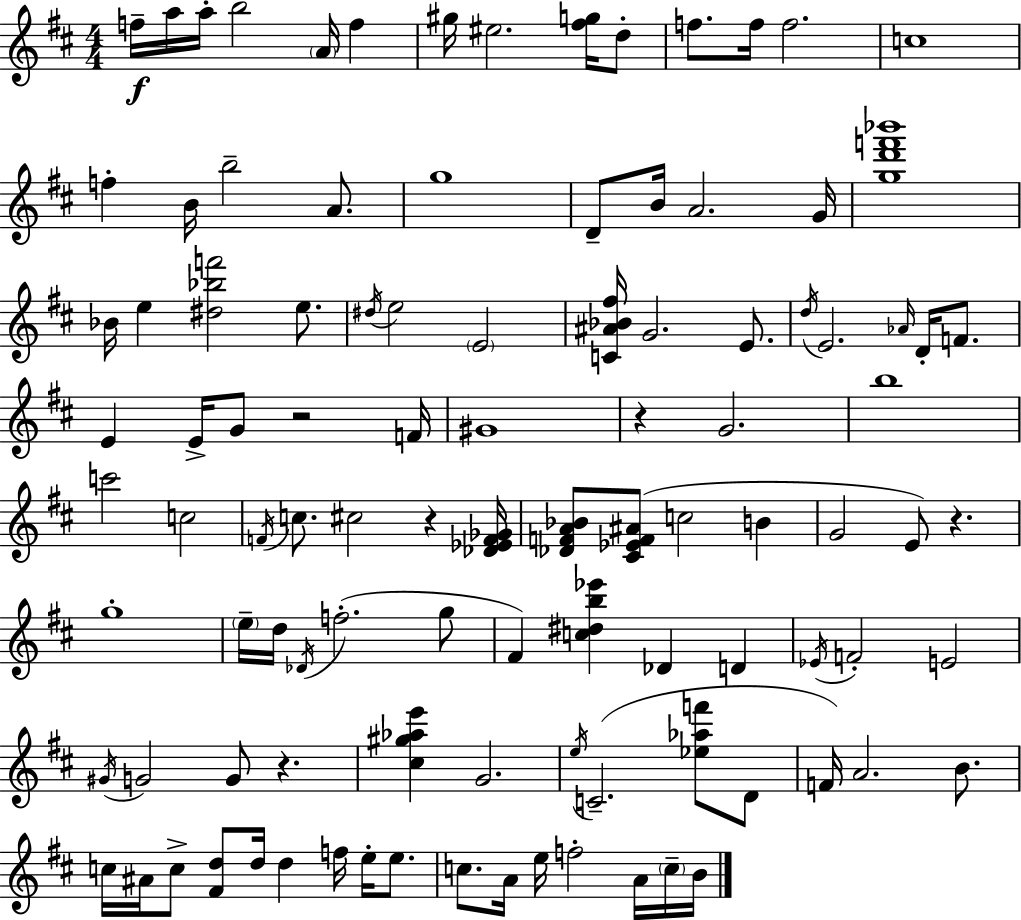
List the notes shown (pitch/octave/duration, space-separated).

F5/s A5/s A5/s B5/h A4/s F5/q G#5/s E#5/h. [F#5,G5]/s D5/e F5/e. F5/s F5/h. C5/w F5/q B4/s B5/h A4/e. G5/w D4/e B4/s A4/h. G4/s [G5,D6,F6,Bb6]/w Bb4/s E5/q [D#5,Bb5,F6]/h E5/e. {D#5/s} E5/h E4/h [C4,A#4,Bb4,F#5]/s G4/h. E4/e. {D5/s} E4/h. {Ab4/s} D4/s F4/e. E4/q E4/s G4/e R/h F4/s G#4/w R/q G4/h. B5/w C6/h C5/h {F4/s} C5/e. C#5/h R/q [Db4,Eb4,F4,Gb4]/s [Db4,F4,A4,Bb4]/e [C#4,Eb4,F4,A#4]/e C5/h B4/q G4/h E4/e R/q. G5/w E5/s D5/s {Db4/s} F5/h. G5/e F#4/q [C5,D#5,B5,Eb6]/q Db4/q D4/q {Eb4/s} F4/h E4/h {G#4/s} G4/h G4/e R/q. [C#5,G#5,Ab5,E6]/q G4/h. {E5/s} C4/h. [Eb5,Ab5,F6]/e D4/e F4/s A4/h. B4/e. C5/s A#4/s C5/e [F#4,D5]/e D5/s D5/q F5/s E5/s E5/e. C5/e. A4/s E5/s F5/h A4/s C5/s B4/s